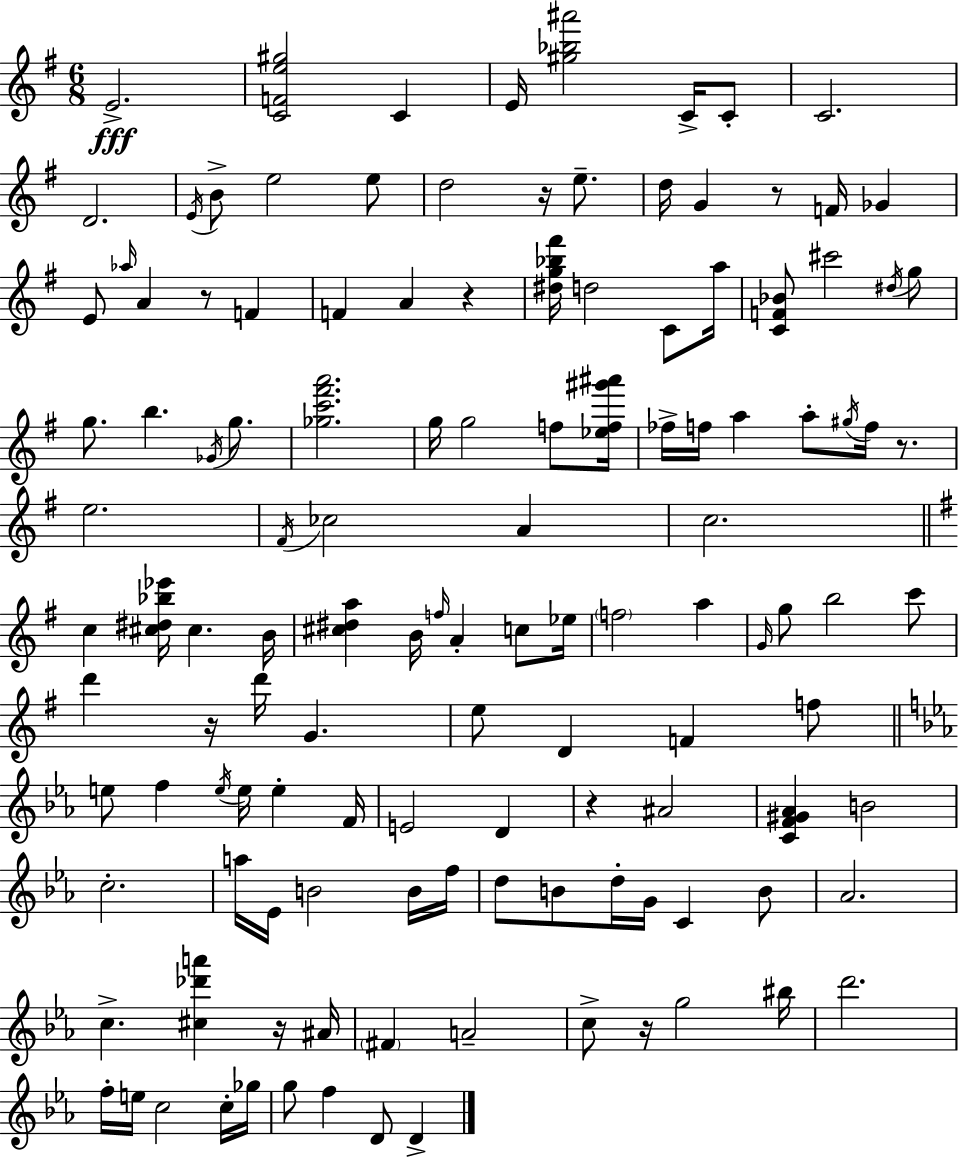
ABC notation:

X:1
T:
M:6/8
L:1/8
K:Em
!fff!!accent!E6 | [C=Fe^g]4 C2 | E/2 [^g_b^a']4 !accent!C/2 .C | C6 |
D6 | {/E/2} !accent!B e4 e | d4 z/2 !tenuto!e3/2 | d/2 G2 z =F/2 _G2 |
E {_a/2} =A2 z =F2 | =F2 A2 z2 | [^dg_bf']/2 =d4 C a/2 | [C=F_B] ^c'4 {/^d/2} g |
g3/2 b3 {/_G/2} =g3/2 | [_gc'f'a']6 | g/2 g4 =f [_e=f^g'^a']/2 | !accent!_f/2 =f/2 a2 .a {/^g/2} =f/2 z3/2 |
e6 | {/F/2} _c4 A2 | c6 ||
K:G
c2 [^c^d_b_e']/2 ^c3 =B/2 | [^c^da]2 B/2 {=f/2} .A2 =c _e/2 | =f4 a2 | {G/2} g b4 c' |
d'2 z/2 d'/2 G3 | e D2 =F2 =f ||
K:Cm
=e f2 {/=e/2} =e/2 .=e2 F/2 | =E4 D2 | z2 ^A4 | [CF^GA]2 =B4 |
.c6 | =a/2 E/2 =B4 =B/2 f/2 | d =B .d/2 G/2 C2 =B | A6 |
!accent!c3 [^c_d'=a']2 z/2 ^A/2 | ^F2 !tenuto!=A4 | !accent!c z/2 g4 ^b/2 | d'6 |
.f/2 =e/2 c4 .c/2 _g/2 | g f2 D !accent!D2 |]